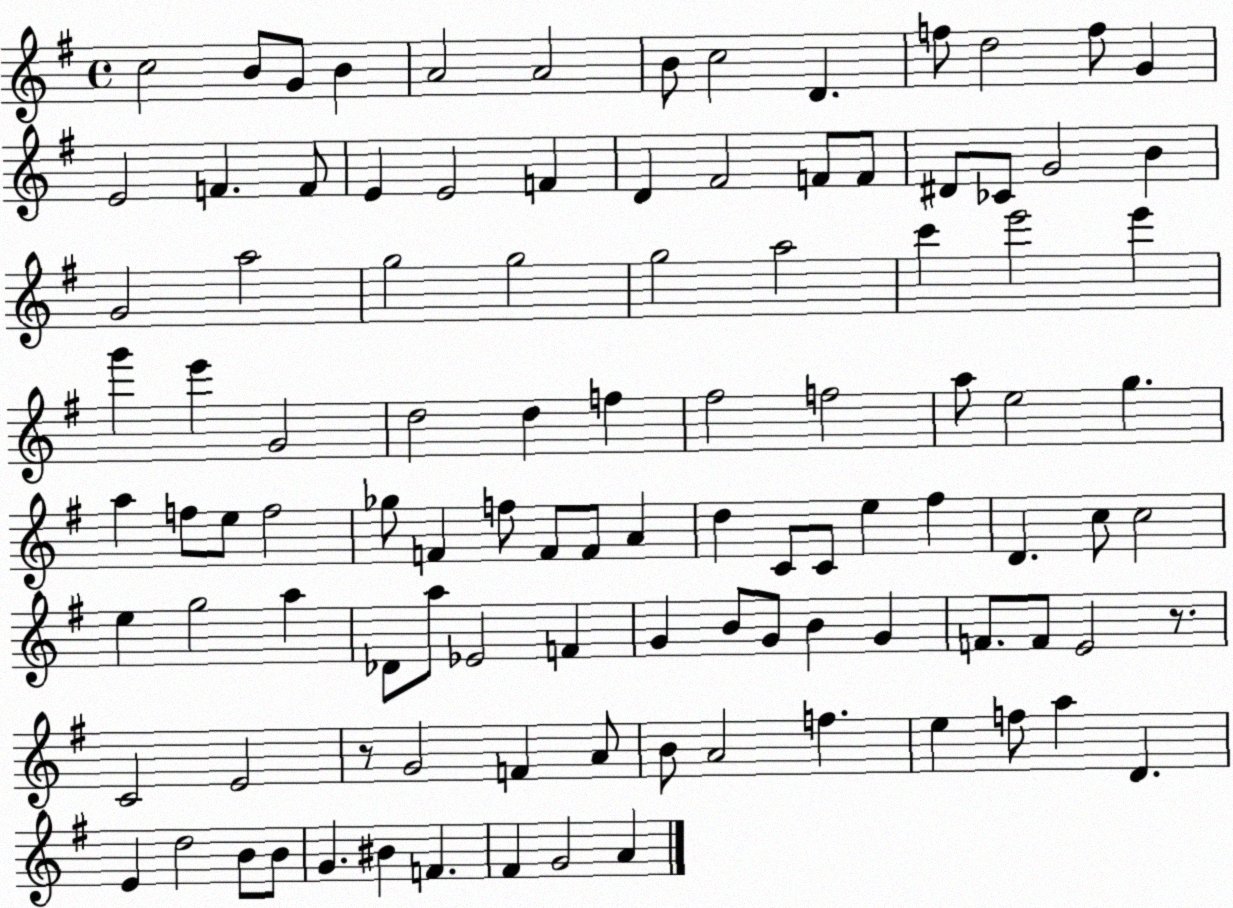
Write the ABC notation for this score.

X:1
T:
M:C
L:1/8
K:G
c4 B G B2 | A4 A4 | B c4 D3 | =f d4 =f G2 |
E4 =F3 =F | E2 E4 =F2 | D2 F4 =F =F | ^D _C G4 B2 |
G4 a4 | g4 g4 | g4 a4 | c'2 e'4 e'2 |
g'2 e'2 G4 | d4 d2 =f2 | f4 =f4 | a e4 g3 |
a2 =f e =f4 | _g =F2 =f =F =F A2 | d2 C C e2 f2 | D3 c c4 |
e2 g4 a2 | _D a _E4 =F2 | G2 B G B2 G2 | =F3/2 =F E4 z3/2 |
C4 E4 | z G4 =F2 A | B A4 =f3 | e2 =f a2 D3 |
E2 d4 B B | G3 ^B2 =F3 | F2 G4 A2 |]